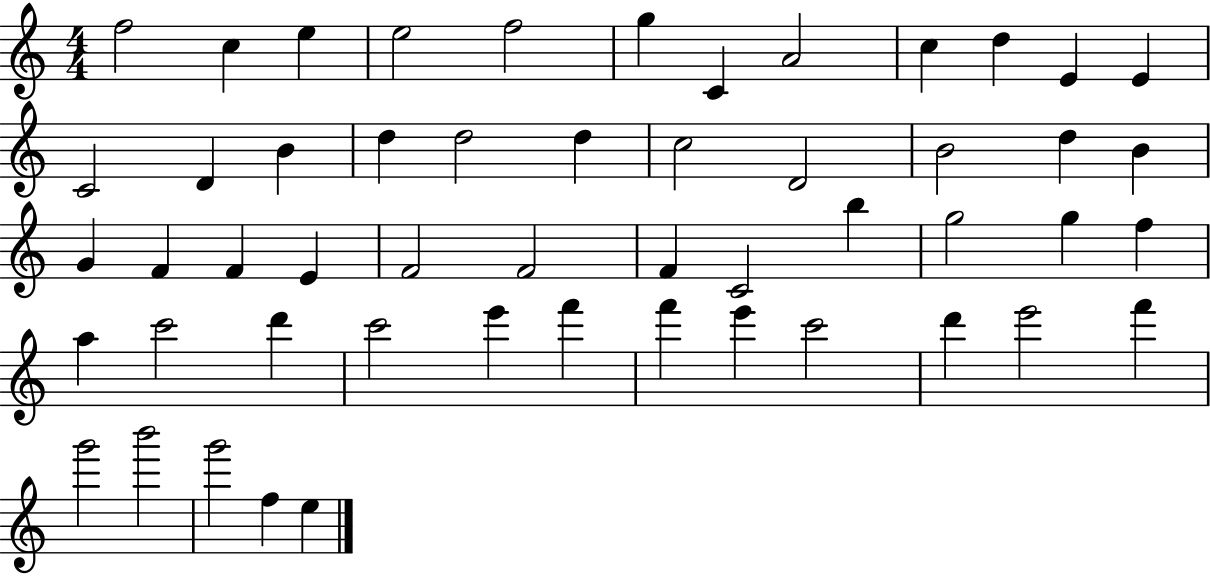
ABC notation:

X:1
T:
M:4/4
L:1/8
K:C
f4 c2 e2 | e4 f4 | g2 C2 A4 | c2 d2 E2 E2 |
C4 D2 B2 | d2 d4 d2 | c4 D4 | B4 d2 B2 |
G2 F2 F2 E2 | F4 F4 | F2 C4 b2 | g4 g2 f2 |
a2 c'4 d'2 | c'4 e'2 f'2 | f'2 e'2 c'4 | d'2 e'4 f'2 |
g'4 b'4 | g'4 f2 e2 |]